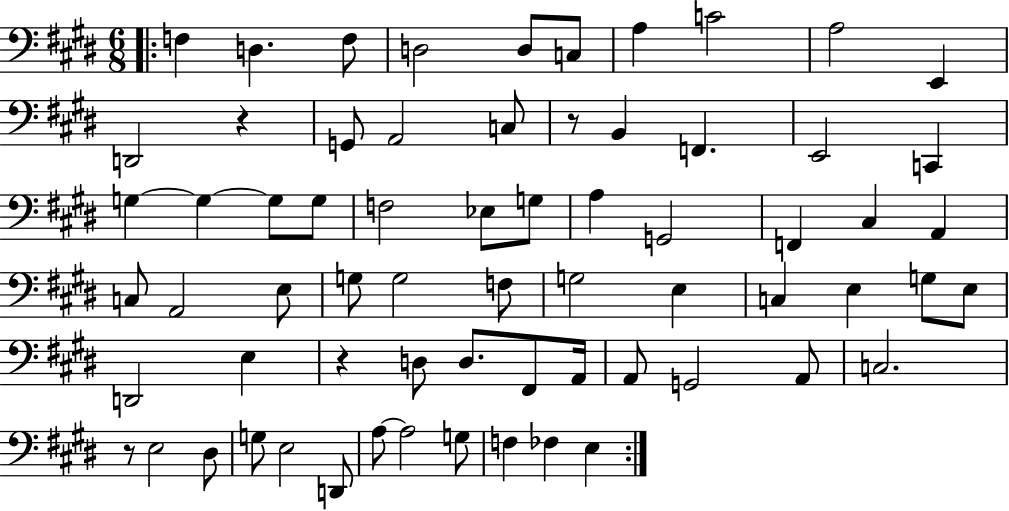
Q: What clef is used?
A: bass